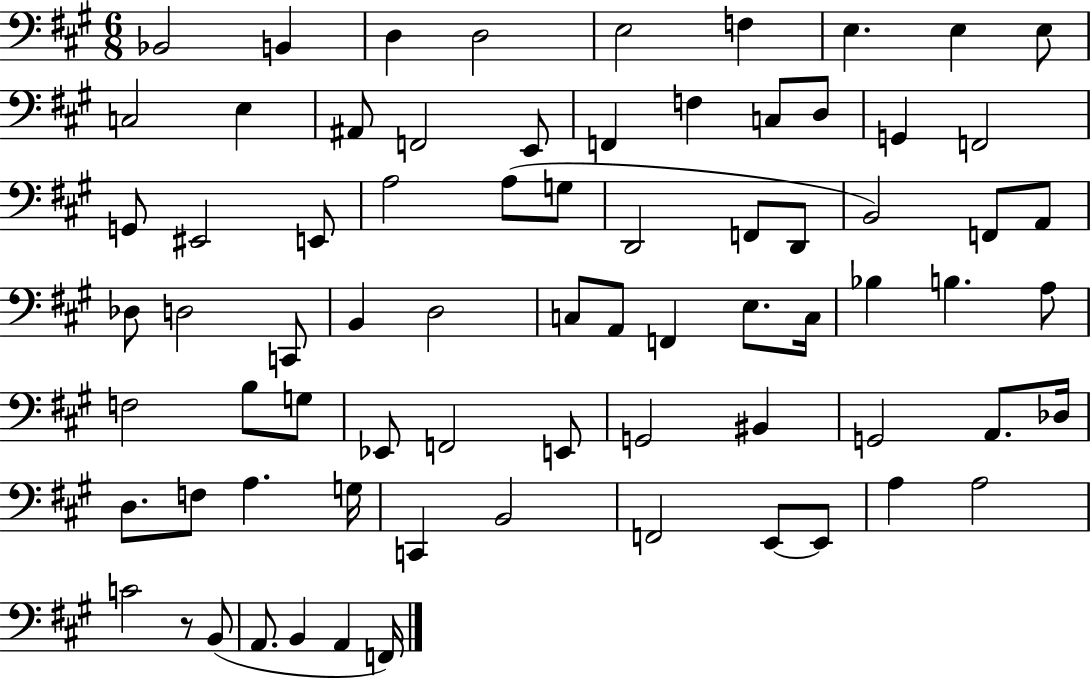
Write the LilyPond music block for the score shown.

{
  \clef bass
  \numericTimeSignature
  \time 6/8
  \key a \major
  bes,2 b,4 | d4 d2 | e2 f4 | e4. e4 e8 | \break c2 e4 | ais,8 f,2 e,8 | f,4 f4 c8 d8 | g,4 f,2 | \break g,8 eis,2 e,8 | a2 a8( g8 | d,2 f,8 d,8 | b,2) f,8 a,8 | \break des8 d2 c,8 | b,4 d2 | c8 a,8 f,4 e8. c16 | bes4 b4. a8 | \break f2 b8 g8 | ees,8 f,2 e,8 | g,2 bis,4 | g,2 a,8. des16 | \break d8. f8 a4. g16 | c,4 b,2 | f,2 e,8~ e,8 | a4 a2 | \break c'2 r8 b,8( | a,8. b,4 a,4 f,16) | \bar "|."
}